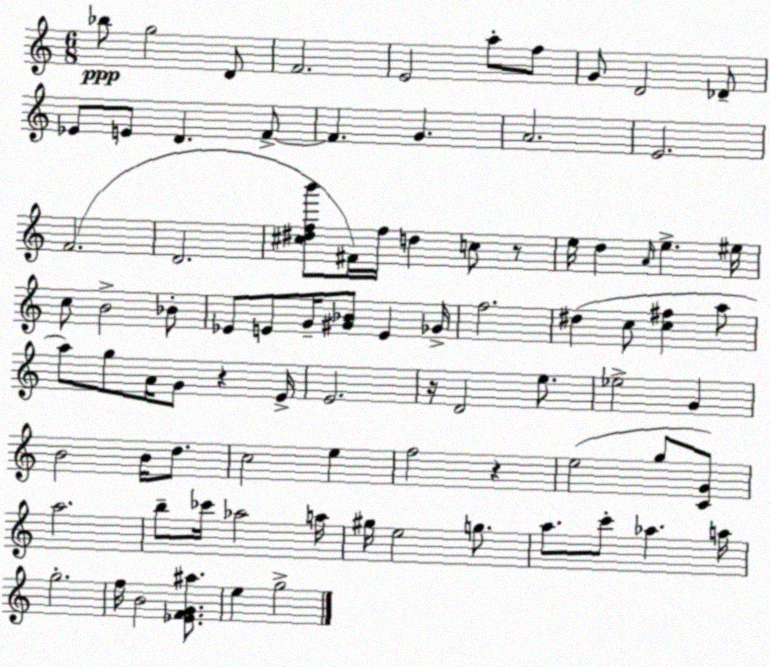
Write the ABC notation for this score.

X:1
T:
M:6/8
L:1/8
K:C
!ppp!_b g4 D | F6 | E4 .a f | G D4 !tenuto!_D |
_E =E D3 !accent!F- | F3 G3 | A6 | E6 |
(F6 | D6 | [^c^dfb'] ^F/2) =f/2 =d2 =c z | e/2 d2 {A/2} !accent!e3 ^e/2 |
c !accent!B4 ._B | _E =E !tenuto!G/2 [^G_B] =E2 !accent!_G/2 | f6 | (^d2 c [c^f]2 a |
a) g A/2 G z2 !accent!E/2 | E6 | z/2 D4 e3/2 | !accent!_e4 G2 |
B4 B/2 d3/2 | c4 e2 | f4 z2 | (e4 g [CG]) |
a6 | !tenuto!b _c'/2 _a4 =a/2 | ^g/2 e4 =g3/2 | a3/2 .c' _a3 =a/2 |
.g6 | f/2 B4 [_EFG^a]3/2 | e2 !accent!g4 |]